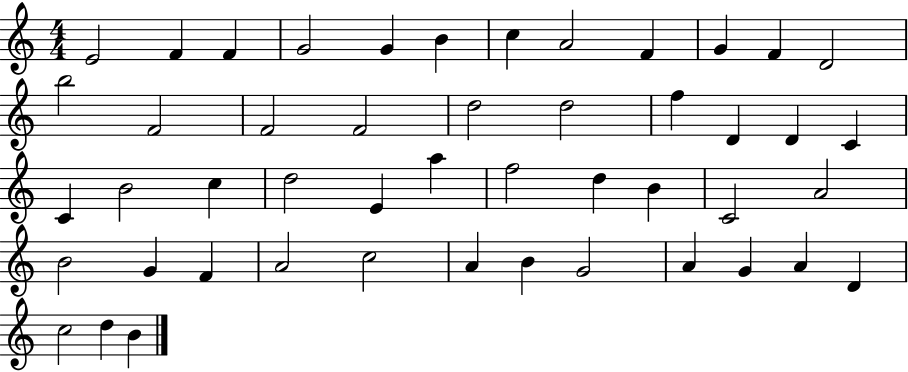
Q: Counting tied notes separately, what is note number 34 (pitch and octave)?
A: B4